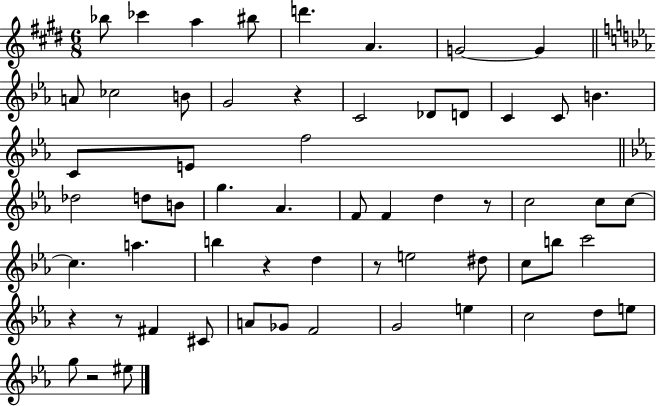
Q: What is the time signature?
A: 6/8